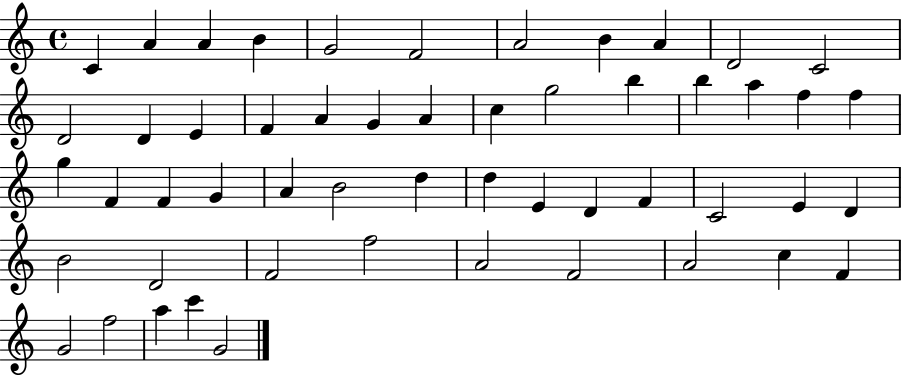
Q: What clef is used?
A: treble